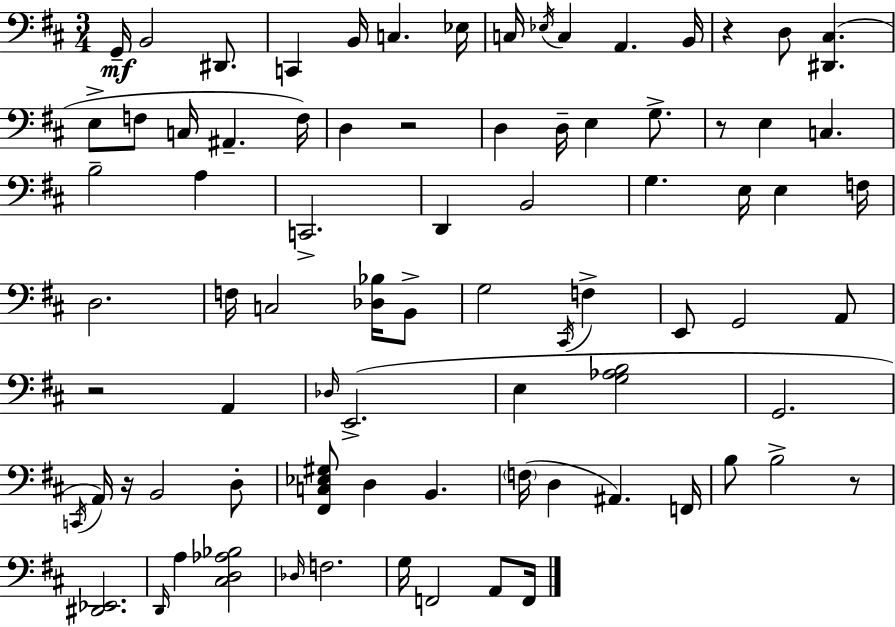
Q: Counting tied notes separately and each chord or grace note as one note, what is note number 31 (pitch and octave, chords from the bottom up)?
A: B2